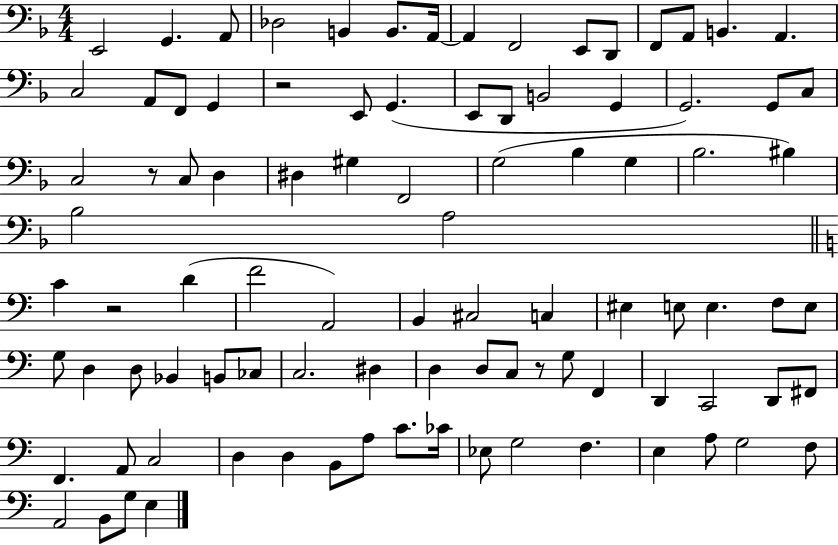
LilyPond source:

{
  \clef bass
  \numericTimeSignature
  \time 4/4
  \key f \major
  e,2 g,4. a,8 | des2 b,4 b,8. a,16~ | a,4 f,2 e,8 d,8 | f,8 a,8 b,4. a,4. | \break c2 a,8 f,8 g,4 | r2 e,8 g,4.( | e,8 d,8 b,2 g,4 | g,2.) g,8 c8 | \break c2 r8 c8 d4 | dis4 gis4 f,2 | g2( bes4 g4 | bes2. bis4) | \break bes2 a2 | \bar "||" \break \key a \minor c'4 r2 d'4( | f'2 a,2) | b,4 cis2 c4 | eis4 e8 e4. f8 e8 | \break g8 d4 d8 bes,4 b,8 ces8 | c2. dis4 | d4 d8 c8 r8 g8 f,4 | d,4 c,2 d,8 fis,8 | \break f,4. a,8 c2 | d4 d4 b,8 a8 c'8. ces'16 | ees8 g2 f4. | e4 a8 g2 f8 | \break a,2 b,8 g8 e4 | \bar "|."
}